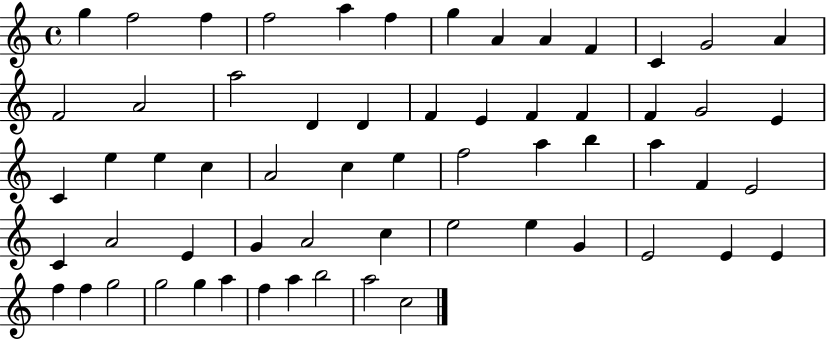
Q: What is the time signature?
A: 4/4